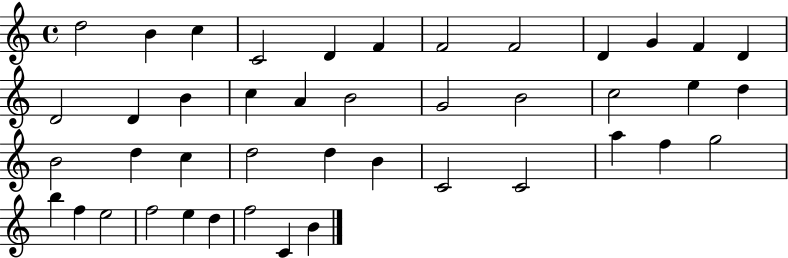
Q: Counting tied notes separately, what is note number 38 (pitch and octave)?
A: F5